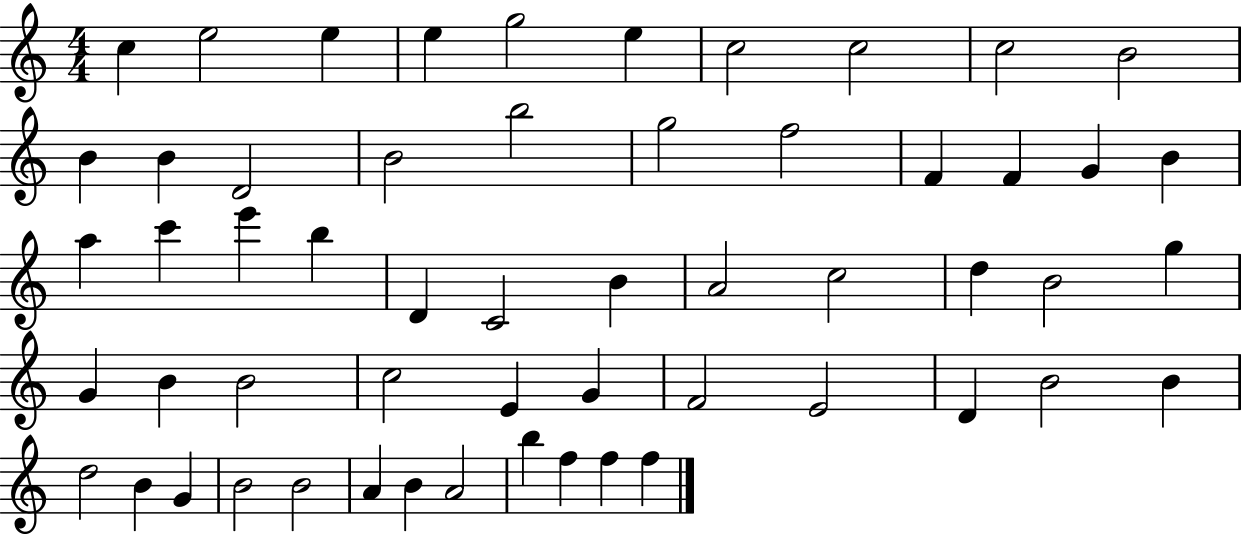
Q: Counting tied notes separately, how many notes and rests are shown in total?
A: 56